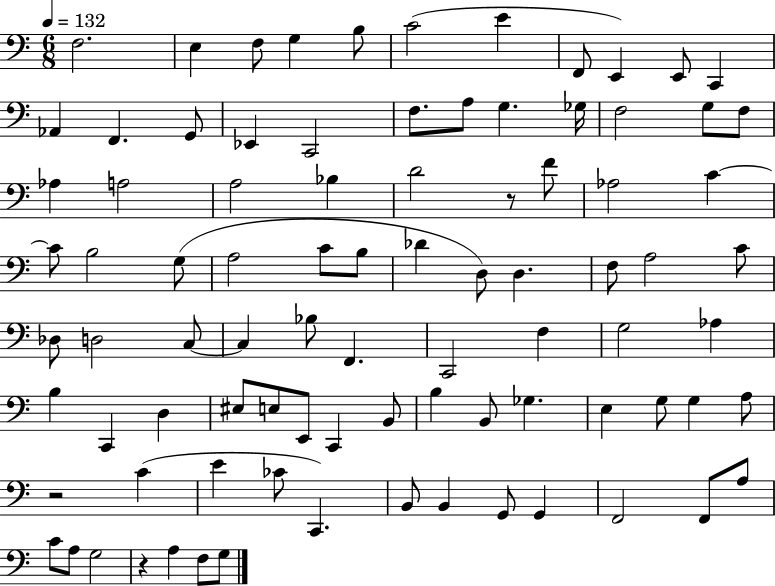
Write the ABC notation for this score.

X:1
T:
M:6/8
L:1/8
Q:1/4=132
K:C clef=bass
F,6 | E,2 F, G,2 B, | (C4 E2 | F,, E,,2) E,, C,,2 |
_A,,2 F,,3 G,, | _E,,2 C,,4 | F,3/2 A, G,3 _G,/2 | F,4 G, F, |
_A,2 =A,4 | A,4 _B,2 | D4 z F | _A,4 C2- |
C B,4 (G, | A,4 C B, | _D2 =D,) =D,3 | F, A,4 C |
_D, =D,4 C,- | C,2 _B, F,,3 | C,,4 F,2 | G,4 _A,2 |
B,2 C,,2 D,2 | ^E, =E, =E,, C,,2 B,, | B,2 B,, _G,3 | E,2 G, G,2 A, |
z4 (C2 | E2 _C =C,,3) | B,, B,,2 G,, G,,2 | F,,4 F,, A, |
C A, G,4 | z2 A,2 F, G, |]